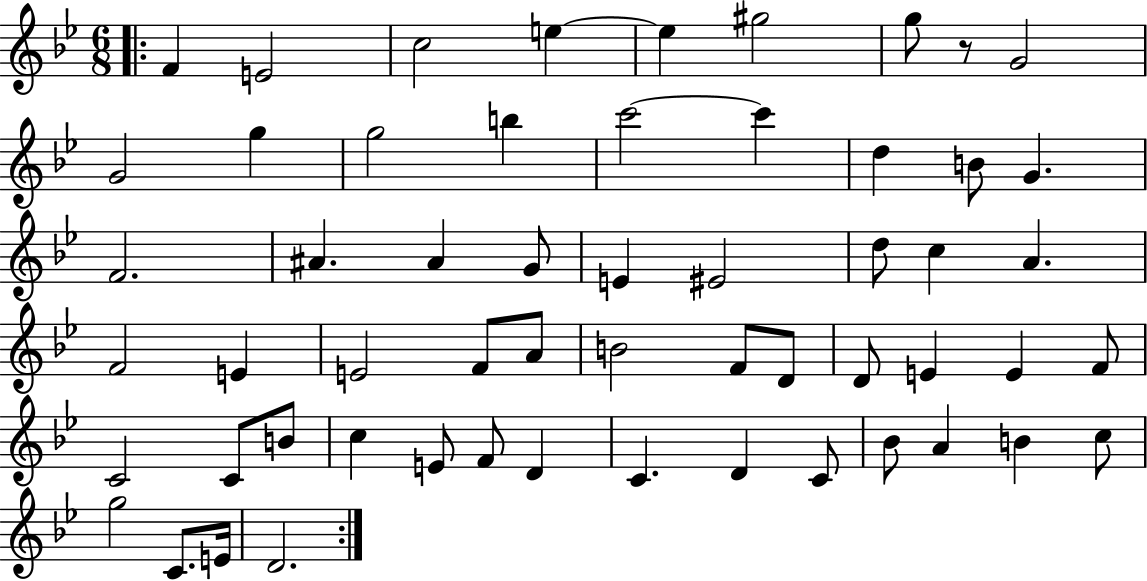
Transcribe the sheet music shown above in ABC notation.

X:1
T:
M:6/8
L:1/8
K:Bb
|: F2 =E4 | c4 =e2- | =e2 ^g4 | g z G4 |
G4 g2 | g4 =b2 | c'4- c'2 | d2 =B G3 |
F6 | ^A3 ^A2 G | =E2 ^E4 | d c2 A3 |
F4 =E2 | =E4 F A | =B4 F D | D =E2 =E2 F |
C4 C =B | c2 =E F D2 | C3 D2 C | B A2 =B2 c |
g4 C3/2 =E/2 | D6 :|